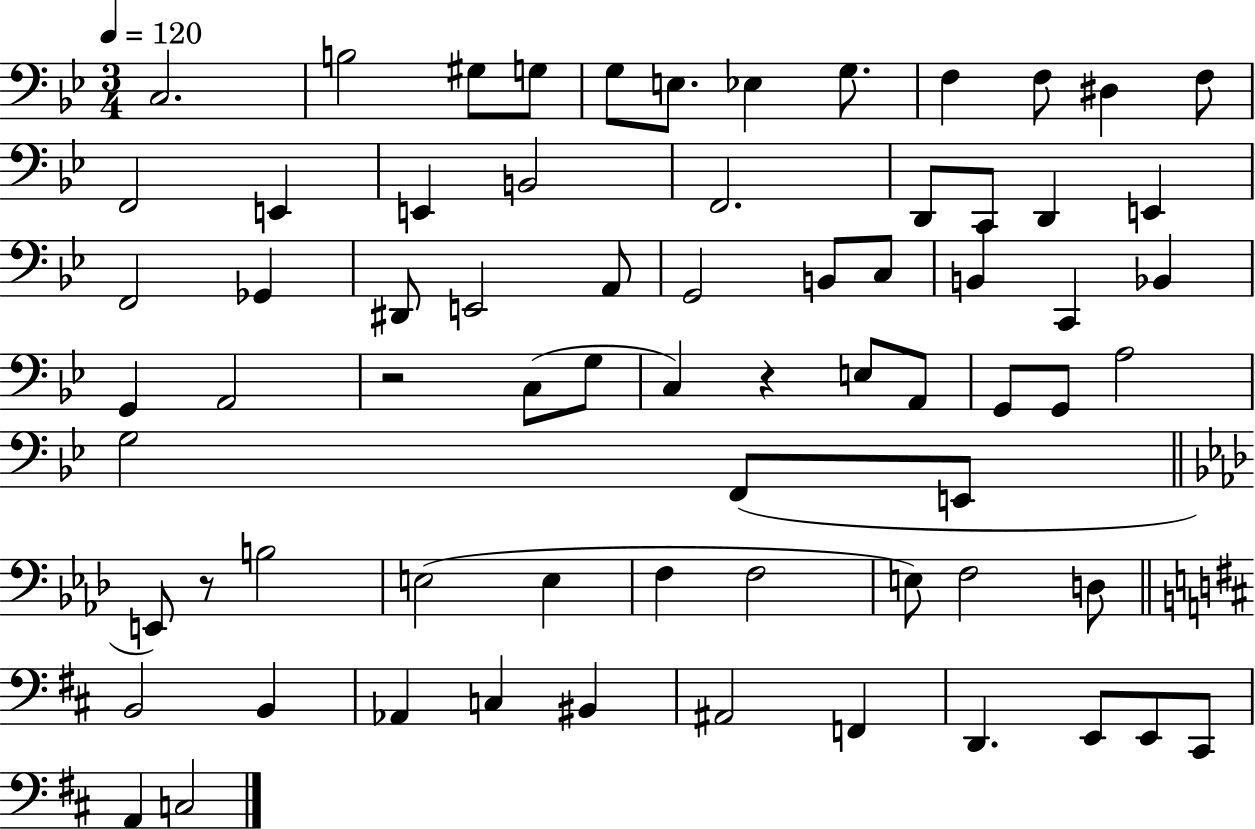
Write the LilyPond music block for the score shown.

{
  \clef bass
  \numericTimeSignature
  \time 3/4
  \key bes \major
  \tempo 4 = 120
  c2. | b2 gis8 g8 | g8 e8. ees4 g8. | f4 f8 dis4 f8 | \break f,2 e,4 | e,4 b,2 | f,2. | d,8 c,8 d,4 e,4 | \break f,2 ges,4 | dis,8 e,2 a,8 | g,2 b,8 c8 | b,4 c,4 bes,4 | \break g,4 a,2 | r2 c8( g8 | c4) r4 e8 a,8 | g,8 g,8 a2 | \break g2 f,8( e,8 | \bar "||" \break \key aes \major e,8) r8 b2 | e2( e4 | f4 f2 | e8) f2 d8 | \break \bar "||" \break \key b \minor b,2 b,4 | aes,4 c4 bis,4 | ais,2 f,4 | d,4. e,8 e,8 cis,8 | \break a,4 c2 | \bar "|."
}